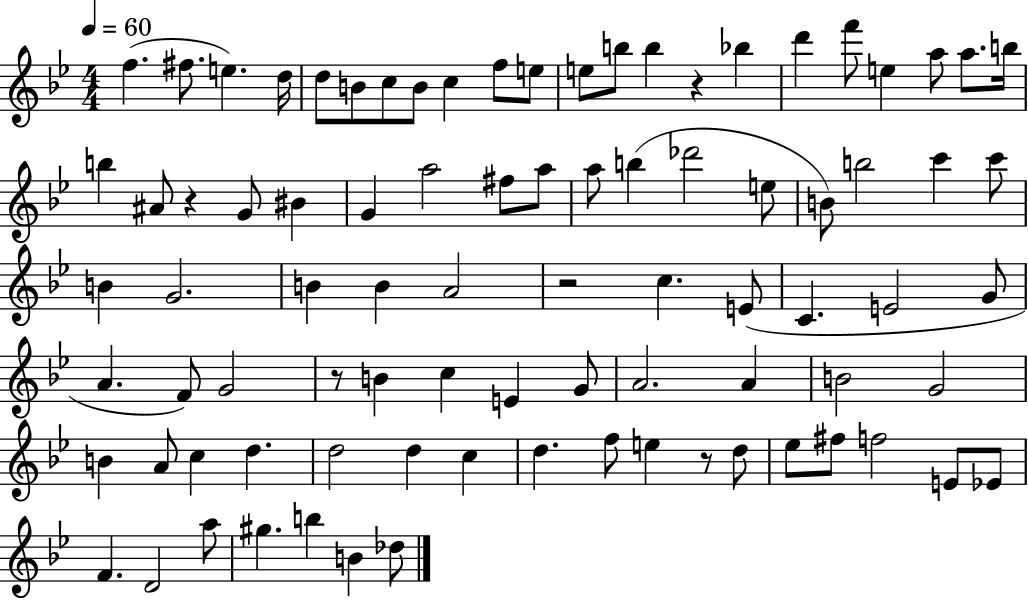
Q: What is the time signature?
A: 4/4